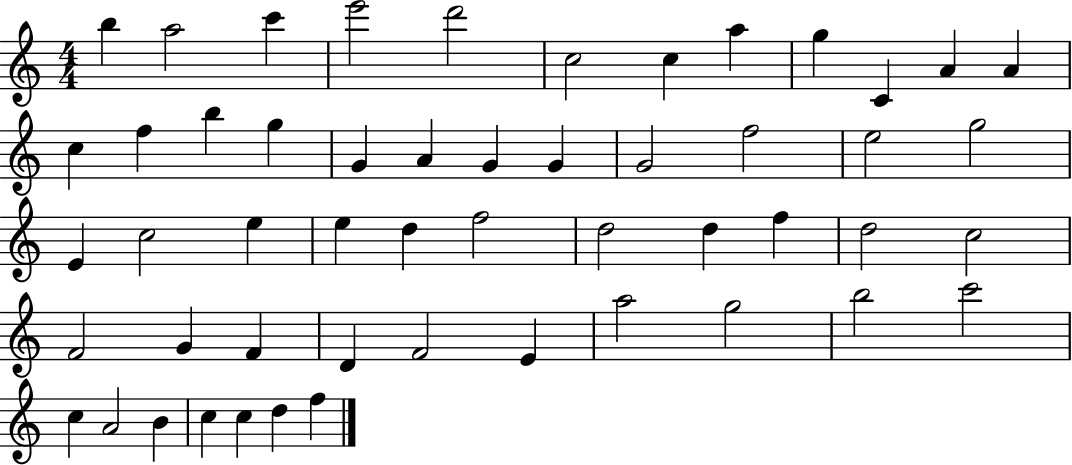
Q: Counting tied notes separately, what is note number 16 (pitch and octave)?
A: G5